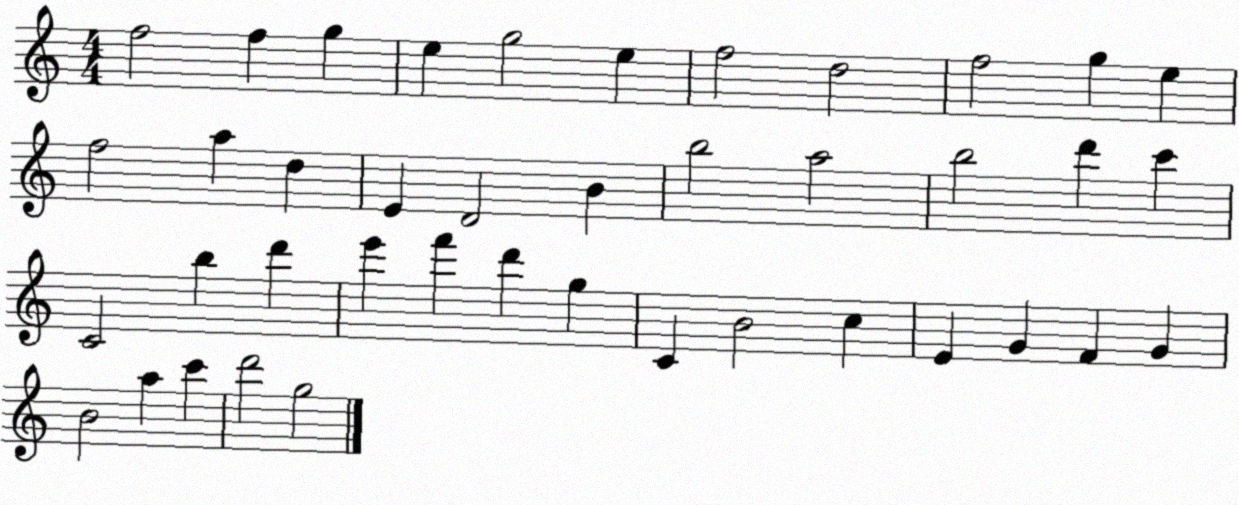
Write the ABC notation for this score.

X:1
T:
M:4/4
L:1/8
K:C
f4 f2 g2 | e2 g4 e2 | f4 d4 | f4 g2 e2 |
f4 a2 d2 | E2 D4 B2 | b4 a4 | b4 d'2 c'2 |
C4 b2 d'2 | e'2 f'2 d'2 g2 | C2 B4 c2 | E2 G2 F2 G2 |
B4 a2 c'2 | d'4 g4 |]